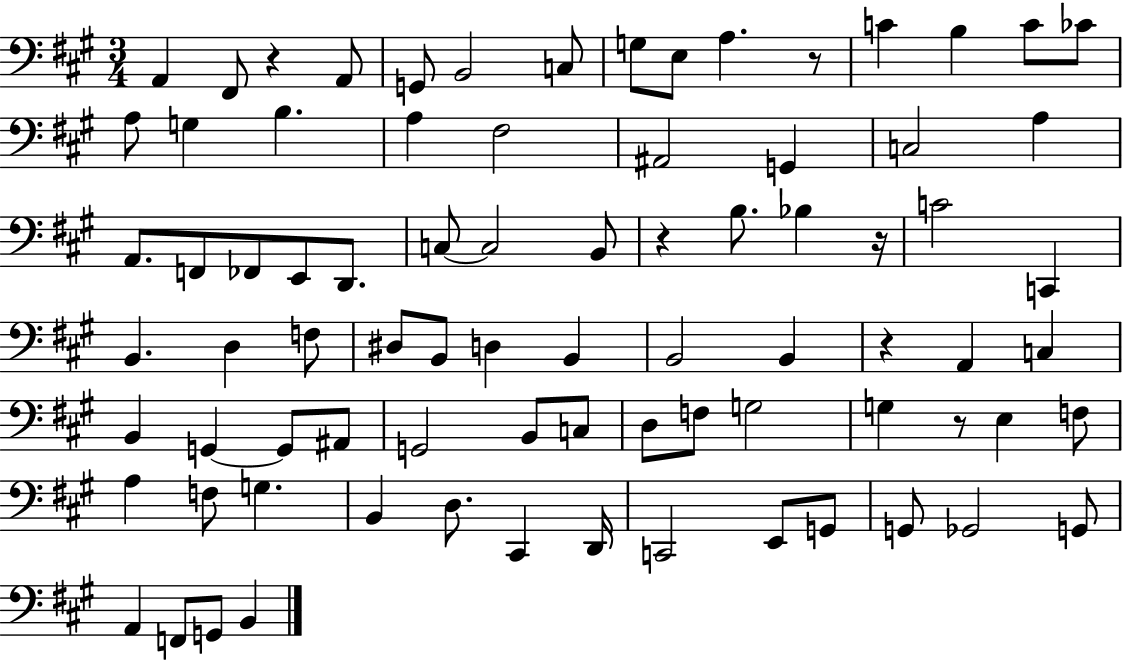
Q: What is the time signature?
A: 3/4